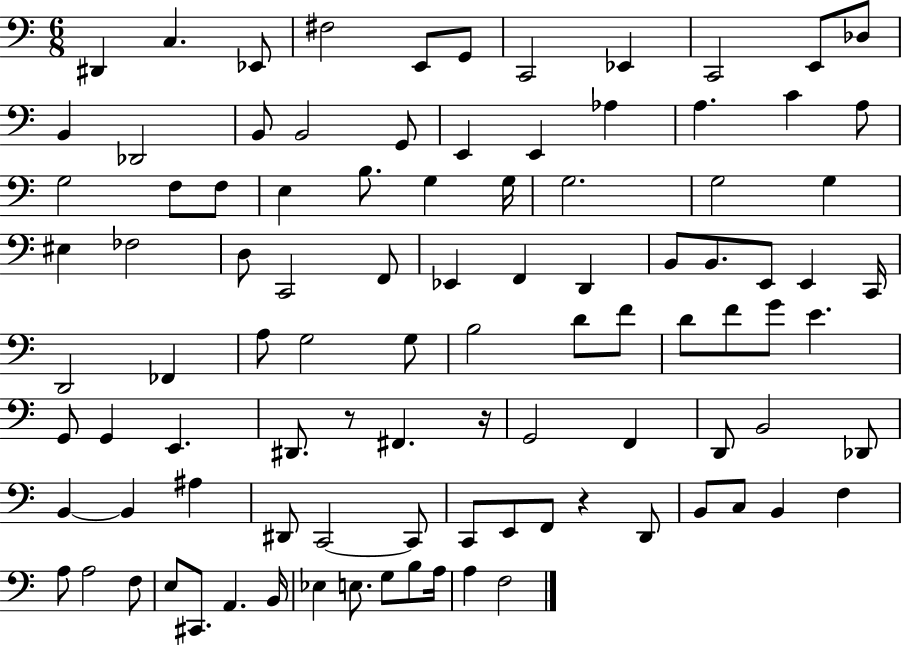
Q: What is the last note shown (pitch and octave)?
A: F3